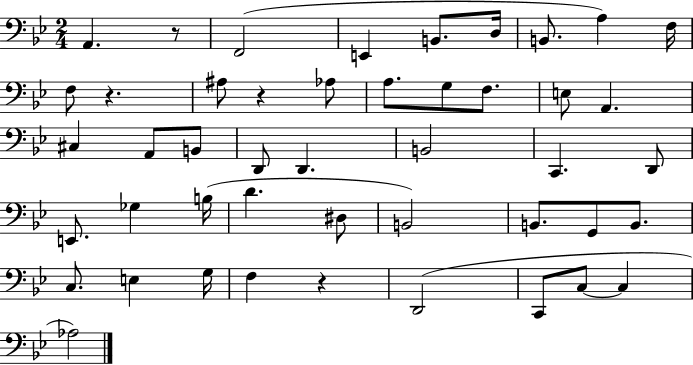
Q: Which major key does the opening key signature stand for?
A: Bb major